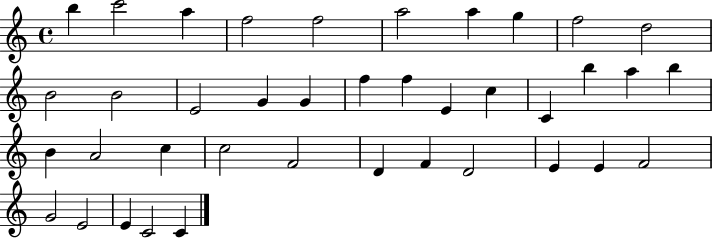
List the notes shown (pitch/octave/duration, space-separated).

B5/q C6/h A5/q F5/h F5/h A5/h A5/q G5/q F5/h D5/h B4/h B4/h E4/h G4/q G4/q F5/q F5/q E4/q C5/q C4/q B5/q A5/q B5/q B4/q A4/h C5/q C5/h F4/h D4/q F4/q D4/h E4/q E4/q F4/h G4/h E4/h E4/q C4/h C4/q